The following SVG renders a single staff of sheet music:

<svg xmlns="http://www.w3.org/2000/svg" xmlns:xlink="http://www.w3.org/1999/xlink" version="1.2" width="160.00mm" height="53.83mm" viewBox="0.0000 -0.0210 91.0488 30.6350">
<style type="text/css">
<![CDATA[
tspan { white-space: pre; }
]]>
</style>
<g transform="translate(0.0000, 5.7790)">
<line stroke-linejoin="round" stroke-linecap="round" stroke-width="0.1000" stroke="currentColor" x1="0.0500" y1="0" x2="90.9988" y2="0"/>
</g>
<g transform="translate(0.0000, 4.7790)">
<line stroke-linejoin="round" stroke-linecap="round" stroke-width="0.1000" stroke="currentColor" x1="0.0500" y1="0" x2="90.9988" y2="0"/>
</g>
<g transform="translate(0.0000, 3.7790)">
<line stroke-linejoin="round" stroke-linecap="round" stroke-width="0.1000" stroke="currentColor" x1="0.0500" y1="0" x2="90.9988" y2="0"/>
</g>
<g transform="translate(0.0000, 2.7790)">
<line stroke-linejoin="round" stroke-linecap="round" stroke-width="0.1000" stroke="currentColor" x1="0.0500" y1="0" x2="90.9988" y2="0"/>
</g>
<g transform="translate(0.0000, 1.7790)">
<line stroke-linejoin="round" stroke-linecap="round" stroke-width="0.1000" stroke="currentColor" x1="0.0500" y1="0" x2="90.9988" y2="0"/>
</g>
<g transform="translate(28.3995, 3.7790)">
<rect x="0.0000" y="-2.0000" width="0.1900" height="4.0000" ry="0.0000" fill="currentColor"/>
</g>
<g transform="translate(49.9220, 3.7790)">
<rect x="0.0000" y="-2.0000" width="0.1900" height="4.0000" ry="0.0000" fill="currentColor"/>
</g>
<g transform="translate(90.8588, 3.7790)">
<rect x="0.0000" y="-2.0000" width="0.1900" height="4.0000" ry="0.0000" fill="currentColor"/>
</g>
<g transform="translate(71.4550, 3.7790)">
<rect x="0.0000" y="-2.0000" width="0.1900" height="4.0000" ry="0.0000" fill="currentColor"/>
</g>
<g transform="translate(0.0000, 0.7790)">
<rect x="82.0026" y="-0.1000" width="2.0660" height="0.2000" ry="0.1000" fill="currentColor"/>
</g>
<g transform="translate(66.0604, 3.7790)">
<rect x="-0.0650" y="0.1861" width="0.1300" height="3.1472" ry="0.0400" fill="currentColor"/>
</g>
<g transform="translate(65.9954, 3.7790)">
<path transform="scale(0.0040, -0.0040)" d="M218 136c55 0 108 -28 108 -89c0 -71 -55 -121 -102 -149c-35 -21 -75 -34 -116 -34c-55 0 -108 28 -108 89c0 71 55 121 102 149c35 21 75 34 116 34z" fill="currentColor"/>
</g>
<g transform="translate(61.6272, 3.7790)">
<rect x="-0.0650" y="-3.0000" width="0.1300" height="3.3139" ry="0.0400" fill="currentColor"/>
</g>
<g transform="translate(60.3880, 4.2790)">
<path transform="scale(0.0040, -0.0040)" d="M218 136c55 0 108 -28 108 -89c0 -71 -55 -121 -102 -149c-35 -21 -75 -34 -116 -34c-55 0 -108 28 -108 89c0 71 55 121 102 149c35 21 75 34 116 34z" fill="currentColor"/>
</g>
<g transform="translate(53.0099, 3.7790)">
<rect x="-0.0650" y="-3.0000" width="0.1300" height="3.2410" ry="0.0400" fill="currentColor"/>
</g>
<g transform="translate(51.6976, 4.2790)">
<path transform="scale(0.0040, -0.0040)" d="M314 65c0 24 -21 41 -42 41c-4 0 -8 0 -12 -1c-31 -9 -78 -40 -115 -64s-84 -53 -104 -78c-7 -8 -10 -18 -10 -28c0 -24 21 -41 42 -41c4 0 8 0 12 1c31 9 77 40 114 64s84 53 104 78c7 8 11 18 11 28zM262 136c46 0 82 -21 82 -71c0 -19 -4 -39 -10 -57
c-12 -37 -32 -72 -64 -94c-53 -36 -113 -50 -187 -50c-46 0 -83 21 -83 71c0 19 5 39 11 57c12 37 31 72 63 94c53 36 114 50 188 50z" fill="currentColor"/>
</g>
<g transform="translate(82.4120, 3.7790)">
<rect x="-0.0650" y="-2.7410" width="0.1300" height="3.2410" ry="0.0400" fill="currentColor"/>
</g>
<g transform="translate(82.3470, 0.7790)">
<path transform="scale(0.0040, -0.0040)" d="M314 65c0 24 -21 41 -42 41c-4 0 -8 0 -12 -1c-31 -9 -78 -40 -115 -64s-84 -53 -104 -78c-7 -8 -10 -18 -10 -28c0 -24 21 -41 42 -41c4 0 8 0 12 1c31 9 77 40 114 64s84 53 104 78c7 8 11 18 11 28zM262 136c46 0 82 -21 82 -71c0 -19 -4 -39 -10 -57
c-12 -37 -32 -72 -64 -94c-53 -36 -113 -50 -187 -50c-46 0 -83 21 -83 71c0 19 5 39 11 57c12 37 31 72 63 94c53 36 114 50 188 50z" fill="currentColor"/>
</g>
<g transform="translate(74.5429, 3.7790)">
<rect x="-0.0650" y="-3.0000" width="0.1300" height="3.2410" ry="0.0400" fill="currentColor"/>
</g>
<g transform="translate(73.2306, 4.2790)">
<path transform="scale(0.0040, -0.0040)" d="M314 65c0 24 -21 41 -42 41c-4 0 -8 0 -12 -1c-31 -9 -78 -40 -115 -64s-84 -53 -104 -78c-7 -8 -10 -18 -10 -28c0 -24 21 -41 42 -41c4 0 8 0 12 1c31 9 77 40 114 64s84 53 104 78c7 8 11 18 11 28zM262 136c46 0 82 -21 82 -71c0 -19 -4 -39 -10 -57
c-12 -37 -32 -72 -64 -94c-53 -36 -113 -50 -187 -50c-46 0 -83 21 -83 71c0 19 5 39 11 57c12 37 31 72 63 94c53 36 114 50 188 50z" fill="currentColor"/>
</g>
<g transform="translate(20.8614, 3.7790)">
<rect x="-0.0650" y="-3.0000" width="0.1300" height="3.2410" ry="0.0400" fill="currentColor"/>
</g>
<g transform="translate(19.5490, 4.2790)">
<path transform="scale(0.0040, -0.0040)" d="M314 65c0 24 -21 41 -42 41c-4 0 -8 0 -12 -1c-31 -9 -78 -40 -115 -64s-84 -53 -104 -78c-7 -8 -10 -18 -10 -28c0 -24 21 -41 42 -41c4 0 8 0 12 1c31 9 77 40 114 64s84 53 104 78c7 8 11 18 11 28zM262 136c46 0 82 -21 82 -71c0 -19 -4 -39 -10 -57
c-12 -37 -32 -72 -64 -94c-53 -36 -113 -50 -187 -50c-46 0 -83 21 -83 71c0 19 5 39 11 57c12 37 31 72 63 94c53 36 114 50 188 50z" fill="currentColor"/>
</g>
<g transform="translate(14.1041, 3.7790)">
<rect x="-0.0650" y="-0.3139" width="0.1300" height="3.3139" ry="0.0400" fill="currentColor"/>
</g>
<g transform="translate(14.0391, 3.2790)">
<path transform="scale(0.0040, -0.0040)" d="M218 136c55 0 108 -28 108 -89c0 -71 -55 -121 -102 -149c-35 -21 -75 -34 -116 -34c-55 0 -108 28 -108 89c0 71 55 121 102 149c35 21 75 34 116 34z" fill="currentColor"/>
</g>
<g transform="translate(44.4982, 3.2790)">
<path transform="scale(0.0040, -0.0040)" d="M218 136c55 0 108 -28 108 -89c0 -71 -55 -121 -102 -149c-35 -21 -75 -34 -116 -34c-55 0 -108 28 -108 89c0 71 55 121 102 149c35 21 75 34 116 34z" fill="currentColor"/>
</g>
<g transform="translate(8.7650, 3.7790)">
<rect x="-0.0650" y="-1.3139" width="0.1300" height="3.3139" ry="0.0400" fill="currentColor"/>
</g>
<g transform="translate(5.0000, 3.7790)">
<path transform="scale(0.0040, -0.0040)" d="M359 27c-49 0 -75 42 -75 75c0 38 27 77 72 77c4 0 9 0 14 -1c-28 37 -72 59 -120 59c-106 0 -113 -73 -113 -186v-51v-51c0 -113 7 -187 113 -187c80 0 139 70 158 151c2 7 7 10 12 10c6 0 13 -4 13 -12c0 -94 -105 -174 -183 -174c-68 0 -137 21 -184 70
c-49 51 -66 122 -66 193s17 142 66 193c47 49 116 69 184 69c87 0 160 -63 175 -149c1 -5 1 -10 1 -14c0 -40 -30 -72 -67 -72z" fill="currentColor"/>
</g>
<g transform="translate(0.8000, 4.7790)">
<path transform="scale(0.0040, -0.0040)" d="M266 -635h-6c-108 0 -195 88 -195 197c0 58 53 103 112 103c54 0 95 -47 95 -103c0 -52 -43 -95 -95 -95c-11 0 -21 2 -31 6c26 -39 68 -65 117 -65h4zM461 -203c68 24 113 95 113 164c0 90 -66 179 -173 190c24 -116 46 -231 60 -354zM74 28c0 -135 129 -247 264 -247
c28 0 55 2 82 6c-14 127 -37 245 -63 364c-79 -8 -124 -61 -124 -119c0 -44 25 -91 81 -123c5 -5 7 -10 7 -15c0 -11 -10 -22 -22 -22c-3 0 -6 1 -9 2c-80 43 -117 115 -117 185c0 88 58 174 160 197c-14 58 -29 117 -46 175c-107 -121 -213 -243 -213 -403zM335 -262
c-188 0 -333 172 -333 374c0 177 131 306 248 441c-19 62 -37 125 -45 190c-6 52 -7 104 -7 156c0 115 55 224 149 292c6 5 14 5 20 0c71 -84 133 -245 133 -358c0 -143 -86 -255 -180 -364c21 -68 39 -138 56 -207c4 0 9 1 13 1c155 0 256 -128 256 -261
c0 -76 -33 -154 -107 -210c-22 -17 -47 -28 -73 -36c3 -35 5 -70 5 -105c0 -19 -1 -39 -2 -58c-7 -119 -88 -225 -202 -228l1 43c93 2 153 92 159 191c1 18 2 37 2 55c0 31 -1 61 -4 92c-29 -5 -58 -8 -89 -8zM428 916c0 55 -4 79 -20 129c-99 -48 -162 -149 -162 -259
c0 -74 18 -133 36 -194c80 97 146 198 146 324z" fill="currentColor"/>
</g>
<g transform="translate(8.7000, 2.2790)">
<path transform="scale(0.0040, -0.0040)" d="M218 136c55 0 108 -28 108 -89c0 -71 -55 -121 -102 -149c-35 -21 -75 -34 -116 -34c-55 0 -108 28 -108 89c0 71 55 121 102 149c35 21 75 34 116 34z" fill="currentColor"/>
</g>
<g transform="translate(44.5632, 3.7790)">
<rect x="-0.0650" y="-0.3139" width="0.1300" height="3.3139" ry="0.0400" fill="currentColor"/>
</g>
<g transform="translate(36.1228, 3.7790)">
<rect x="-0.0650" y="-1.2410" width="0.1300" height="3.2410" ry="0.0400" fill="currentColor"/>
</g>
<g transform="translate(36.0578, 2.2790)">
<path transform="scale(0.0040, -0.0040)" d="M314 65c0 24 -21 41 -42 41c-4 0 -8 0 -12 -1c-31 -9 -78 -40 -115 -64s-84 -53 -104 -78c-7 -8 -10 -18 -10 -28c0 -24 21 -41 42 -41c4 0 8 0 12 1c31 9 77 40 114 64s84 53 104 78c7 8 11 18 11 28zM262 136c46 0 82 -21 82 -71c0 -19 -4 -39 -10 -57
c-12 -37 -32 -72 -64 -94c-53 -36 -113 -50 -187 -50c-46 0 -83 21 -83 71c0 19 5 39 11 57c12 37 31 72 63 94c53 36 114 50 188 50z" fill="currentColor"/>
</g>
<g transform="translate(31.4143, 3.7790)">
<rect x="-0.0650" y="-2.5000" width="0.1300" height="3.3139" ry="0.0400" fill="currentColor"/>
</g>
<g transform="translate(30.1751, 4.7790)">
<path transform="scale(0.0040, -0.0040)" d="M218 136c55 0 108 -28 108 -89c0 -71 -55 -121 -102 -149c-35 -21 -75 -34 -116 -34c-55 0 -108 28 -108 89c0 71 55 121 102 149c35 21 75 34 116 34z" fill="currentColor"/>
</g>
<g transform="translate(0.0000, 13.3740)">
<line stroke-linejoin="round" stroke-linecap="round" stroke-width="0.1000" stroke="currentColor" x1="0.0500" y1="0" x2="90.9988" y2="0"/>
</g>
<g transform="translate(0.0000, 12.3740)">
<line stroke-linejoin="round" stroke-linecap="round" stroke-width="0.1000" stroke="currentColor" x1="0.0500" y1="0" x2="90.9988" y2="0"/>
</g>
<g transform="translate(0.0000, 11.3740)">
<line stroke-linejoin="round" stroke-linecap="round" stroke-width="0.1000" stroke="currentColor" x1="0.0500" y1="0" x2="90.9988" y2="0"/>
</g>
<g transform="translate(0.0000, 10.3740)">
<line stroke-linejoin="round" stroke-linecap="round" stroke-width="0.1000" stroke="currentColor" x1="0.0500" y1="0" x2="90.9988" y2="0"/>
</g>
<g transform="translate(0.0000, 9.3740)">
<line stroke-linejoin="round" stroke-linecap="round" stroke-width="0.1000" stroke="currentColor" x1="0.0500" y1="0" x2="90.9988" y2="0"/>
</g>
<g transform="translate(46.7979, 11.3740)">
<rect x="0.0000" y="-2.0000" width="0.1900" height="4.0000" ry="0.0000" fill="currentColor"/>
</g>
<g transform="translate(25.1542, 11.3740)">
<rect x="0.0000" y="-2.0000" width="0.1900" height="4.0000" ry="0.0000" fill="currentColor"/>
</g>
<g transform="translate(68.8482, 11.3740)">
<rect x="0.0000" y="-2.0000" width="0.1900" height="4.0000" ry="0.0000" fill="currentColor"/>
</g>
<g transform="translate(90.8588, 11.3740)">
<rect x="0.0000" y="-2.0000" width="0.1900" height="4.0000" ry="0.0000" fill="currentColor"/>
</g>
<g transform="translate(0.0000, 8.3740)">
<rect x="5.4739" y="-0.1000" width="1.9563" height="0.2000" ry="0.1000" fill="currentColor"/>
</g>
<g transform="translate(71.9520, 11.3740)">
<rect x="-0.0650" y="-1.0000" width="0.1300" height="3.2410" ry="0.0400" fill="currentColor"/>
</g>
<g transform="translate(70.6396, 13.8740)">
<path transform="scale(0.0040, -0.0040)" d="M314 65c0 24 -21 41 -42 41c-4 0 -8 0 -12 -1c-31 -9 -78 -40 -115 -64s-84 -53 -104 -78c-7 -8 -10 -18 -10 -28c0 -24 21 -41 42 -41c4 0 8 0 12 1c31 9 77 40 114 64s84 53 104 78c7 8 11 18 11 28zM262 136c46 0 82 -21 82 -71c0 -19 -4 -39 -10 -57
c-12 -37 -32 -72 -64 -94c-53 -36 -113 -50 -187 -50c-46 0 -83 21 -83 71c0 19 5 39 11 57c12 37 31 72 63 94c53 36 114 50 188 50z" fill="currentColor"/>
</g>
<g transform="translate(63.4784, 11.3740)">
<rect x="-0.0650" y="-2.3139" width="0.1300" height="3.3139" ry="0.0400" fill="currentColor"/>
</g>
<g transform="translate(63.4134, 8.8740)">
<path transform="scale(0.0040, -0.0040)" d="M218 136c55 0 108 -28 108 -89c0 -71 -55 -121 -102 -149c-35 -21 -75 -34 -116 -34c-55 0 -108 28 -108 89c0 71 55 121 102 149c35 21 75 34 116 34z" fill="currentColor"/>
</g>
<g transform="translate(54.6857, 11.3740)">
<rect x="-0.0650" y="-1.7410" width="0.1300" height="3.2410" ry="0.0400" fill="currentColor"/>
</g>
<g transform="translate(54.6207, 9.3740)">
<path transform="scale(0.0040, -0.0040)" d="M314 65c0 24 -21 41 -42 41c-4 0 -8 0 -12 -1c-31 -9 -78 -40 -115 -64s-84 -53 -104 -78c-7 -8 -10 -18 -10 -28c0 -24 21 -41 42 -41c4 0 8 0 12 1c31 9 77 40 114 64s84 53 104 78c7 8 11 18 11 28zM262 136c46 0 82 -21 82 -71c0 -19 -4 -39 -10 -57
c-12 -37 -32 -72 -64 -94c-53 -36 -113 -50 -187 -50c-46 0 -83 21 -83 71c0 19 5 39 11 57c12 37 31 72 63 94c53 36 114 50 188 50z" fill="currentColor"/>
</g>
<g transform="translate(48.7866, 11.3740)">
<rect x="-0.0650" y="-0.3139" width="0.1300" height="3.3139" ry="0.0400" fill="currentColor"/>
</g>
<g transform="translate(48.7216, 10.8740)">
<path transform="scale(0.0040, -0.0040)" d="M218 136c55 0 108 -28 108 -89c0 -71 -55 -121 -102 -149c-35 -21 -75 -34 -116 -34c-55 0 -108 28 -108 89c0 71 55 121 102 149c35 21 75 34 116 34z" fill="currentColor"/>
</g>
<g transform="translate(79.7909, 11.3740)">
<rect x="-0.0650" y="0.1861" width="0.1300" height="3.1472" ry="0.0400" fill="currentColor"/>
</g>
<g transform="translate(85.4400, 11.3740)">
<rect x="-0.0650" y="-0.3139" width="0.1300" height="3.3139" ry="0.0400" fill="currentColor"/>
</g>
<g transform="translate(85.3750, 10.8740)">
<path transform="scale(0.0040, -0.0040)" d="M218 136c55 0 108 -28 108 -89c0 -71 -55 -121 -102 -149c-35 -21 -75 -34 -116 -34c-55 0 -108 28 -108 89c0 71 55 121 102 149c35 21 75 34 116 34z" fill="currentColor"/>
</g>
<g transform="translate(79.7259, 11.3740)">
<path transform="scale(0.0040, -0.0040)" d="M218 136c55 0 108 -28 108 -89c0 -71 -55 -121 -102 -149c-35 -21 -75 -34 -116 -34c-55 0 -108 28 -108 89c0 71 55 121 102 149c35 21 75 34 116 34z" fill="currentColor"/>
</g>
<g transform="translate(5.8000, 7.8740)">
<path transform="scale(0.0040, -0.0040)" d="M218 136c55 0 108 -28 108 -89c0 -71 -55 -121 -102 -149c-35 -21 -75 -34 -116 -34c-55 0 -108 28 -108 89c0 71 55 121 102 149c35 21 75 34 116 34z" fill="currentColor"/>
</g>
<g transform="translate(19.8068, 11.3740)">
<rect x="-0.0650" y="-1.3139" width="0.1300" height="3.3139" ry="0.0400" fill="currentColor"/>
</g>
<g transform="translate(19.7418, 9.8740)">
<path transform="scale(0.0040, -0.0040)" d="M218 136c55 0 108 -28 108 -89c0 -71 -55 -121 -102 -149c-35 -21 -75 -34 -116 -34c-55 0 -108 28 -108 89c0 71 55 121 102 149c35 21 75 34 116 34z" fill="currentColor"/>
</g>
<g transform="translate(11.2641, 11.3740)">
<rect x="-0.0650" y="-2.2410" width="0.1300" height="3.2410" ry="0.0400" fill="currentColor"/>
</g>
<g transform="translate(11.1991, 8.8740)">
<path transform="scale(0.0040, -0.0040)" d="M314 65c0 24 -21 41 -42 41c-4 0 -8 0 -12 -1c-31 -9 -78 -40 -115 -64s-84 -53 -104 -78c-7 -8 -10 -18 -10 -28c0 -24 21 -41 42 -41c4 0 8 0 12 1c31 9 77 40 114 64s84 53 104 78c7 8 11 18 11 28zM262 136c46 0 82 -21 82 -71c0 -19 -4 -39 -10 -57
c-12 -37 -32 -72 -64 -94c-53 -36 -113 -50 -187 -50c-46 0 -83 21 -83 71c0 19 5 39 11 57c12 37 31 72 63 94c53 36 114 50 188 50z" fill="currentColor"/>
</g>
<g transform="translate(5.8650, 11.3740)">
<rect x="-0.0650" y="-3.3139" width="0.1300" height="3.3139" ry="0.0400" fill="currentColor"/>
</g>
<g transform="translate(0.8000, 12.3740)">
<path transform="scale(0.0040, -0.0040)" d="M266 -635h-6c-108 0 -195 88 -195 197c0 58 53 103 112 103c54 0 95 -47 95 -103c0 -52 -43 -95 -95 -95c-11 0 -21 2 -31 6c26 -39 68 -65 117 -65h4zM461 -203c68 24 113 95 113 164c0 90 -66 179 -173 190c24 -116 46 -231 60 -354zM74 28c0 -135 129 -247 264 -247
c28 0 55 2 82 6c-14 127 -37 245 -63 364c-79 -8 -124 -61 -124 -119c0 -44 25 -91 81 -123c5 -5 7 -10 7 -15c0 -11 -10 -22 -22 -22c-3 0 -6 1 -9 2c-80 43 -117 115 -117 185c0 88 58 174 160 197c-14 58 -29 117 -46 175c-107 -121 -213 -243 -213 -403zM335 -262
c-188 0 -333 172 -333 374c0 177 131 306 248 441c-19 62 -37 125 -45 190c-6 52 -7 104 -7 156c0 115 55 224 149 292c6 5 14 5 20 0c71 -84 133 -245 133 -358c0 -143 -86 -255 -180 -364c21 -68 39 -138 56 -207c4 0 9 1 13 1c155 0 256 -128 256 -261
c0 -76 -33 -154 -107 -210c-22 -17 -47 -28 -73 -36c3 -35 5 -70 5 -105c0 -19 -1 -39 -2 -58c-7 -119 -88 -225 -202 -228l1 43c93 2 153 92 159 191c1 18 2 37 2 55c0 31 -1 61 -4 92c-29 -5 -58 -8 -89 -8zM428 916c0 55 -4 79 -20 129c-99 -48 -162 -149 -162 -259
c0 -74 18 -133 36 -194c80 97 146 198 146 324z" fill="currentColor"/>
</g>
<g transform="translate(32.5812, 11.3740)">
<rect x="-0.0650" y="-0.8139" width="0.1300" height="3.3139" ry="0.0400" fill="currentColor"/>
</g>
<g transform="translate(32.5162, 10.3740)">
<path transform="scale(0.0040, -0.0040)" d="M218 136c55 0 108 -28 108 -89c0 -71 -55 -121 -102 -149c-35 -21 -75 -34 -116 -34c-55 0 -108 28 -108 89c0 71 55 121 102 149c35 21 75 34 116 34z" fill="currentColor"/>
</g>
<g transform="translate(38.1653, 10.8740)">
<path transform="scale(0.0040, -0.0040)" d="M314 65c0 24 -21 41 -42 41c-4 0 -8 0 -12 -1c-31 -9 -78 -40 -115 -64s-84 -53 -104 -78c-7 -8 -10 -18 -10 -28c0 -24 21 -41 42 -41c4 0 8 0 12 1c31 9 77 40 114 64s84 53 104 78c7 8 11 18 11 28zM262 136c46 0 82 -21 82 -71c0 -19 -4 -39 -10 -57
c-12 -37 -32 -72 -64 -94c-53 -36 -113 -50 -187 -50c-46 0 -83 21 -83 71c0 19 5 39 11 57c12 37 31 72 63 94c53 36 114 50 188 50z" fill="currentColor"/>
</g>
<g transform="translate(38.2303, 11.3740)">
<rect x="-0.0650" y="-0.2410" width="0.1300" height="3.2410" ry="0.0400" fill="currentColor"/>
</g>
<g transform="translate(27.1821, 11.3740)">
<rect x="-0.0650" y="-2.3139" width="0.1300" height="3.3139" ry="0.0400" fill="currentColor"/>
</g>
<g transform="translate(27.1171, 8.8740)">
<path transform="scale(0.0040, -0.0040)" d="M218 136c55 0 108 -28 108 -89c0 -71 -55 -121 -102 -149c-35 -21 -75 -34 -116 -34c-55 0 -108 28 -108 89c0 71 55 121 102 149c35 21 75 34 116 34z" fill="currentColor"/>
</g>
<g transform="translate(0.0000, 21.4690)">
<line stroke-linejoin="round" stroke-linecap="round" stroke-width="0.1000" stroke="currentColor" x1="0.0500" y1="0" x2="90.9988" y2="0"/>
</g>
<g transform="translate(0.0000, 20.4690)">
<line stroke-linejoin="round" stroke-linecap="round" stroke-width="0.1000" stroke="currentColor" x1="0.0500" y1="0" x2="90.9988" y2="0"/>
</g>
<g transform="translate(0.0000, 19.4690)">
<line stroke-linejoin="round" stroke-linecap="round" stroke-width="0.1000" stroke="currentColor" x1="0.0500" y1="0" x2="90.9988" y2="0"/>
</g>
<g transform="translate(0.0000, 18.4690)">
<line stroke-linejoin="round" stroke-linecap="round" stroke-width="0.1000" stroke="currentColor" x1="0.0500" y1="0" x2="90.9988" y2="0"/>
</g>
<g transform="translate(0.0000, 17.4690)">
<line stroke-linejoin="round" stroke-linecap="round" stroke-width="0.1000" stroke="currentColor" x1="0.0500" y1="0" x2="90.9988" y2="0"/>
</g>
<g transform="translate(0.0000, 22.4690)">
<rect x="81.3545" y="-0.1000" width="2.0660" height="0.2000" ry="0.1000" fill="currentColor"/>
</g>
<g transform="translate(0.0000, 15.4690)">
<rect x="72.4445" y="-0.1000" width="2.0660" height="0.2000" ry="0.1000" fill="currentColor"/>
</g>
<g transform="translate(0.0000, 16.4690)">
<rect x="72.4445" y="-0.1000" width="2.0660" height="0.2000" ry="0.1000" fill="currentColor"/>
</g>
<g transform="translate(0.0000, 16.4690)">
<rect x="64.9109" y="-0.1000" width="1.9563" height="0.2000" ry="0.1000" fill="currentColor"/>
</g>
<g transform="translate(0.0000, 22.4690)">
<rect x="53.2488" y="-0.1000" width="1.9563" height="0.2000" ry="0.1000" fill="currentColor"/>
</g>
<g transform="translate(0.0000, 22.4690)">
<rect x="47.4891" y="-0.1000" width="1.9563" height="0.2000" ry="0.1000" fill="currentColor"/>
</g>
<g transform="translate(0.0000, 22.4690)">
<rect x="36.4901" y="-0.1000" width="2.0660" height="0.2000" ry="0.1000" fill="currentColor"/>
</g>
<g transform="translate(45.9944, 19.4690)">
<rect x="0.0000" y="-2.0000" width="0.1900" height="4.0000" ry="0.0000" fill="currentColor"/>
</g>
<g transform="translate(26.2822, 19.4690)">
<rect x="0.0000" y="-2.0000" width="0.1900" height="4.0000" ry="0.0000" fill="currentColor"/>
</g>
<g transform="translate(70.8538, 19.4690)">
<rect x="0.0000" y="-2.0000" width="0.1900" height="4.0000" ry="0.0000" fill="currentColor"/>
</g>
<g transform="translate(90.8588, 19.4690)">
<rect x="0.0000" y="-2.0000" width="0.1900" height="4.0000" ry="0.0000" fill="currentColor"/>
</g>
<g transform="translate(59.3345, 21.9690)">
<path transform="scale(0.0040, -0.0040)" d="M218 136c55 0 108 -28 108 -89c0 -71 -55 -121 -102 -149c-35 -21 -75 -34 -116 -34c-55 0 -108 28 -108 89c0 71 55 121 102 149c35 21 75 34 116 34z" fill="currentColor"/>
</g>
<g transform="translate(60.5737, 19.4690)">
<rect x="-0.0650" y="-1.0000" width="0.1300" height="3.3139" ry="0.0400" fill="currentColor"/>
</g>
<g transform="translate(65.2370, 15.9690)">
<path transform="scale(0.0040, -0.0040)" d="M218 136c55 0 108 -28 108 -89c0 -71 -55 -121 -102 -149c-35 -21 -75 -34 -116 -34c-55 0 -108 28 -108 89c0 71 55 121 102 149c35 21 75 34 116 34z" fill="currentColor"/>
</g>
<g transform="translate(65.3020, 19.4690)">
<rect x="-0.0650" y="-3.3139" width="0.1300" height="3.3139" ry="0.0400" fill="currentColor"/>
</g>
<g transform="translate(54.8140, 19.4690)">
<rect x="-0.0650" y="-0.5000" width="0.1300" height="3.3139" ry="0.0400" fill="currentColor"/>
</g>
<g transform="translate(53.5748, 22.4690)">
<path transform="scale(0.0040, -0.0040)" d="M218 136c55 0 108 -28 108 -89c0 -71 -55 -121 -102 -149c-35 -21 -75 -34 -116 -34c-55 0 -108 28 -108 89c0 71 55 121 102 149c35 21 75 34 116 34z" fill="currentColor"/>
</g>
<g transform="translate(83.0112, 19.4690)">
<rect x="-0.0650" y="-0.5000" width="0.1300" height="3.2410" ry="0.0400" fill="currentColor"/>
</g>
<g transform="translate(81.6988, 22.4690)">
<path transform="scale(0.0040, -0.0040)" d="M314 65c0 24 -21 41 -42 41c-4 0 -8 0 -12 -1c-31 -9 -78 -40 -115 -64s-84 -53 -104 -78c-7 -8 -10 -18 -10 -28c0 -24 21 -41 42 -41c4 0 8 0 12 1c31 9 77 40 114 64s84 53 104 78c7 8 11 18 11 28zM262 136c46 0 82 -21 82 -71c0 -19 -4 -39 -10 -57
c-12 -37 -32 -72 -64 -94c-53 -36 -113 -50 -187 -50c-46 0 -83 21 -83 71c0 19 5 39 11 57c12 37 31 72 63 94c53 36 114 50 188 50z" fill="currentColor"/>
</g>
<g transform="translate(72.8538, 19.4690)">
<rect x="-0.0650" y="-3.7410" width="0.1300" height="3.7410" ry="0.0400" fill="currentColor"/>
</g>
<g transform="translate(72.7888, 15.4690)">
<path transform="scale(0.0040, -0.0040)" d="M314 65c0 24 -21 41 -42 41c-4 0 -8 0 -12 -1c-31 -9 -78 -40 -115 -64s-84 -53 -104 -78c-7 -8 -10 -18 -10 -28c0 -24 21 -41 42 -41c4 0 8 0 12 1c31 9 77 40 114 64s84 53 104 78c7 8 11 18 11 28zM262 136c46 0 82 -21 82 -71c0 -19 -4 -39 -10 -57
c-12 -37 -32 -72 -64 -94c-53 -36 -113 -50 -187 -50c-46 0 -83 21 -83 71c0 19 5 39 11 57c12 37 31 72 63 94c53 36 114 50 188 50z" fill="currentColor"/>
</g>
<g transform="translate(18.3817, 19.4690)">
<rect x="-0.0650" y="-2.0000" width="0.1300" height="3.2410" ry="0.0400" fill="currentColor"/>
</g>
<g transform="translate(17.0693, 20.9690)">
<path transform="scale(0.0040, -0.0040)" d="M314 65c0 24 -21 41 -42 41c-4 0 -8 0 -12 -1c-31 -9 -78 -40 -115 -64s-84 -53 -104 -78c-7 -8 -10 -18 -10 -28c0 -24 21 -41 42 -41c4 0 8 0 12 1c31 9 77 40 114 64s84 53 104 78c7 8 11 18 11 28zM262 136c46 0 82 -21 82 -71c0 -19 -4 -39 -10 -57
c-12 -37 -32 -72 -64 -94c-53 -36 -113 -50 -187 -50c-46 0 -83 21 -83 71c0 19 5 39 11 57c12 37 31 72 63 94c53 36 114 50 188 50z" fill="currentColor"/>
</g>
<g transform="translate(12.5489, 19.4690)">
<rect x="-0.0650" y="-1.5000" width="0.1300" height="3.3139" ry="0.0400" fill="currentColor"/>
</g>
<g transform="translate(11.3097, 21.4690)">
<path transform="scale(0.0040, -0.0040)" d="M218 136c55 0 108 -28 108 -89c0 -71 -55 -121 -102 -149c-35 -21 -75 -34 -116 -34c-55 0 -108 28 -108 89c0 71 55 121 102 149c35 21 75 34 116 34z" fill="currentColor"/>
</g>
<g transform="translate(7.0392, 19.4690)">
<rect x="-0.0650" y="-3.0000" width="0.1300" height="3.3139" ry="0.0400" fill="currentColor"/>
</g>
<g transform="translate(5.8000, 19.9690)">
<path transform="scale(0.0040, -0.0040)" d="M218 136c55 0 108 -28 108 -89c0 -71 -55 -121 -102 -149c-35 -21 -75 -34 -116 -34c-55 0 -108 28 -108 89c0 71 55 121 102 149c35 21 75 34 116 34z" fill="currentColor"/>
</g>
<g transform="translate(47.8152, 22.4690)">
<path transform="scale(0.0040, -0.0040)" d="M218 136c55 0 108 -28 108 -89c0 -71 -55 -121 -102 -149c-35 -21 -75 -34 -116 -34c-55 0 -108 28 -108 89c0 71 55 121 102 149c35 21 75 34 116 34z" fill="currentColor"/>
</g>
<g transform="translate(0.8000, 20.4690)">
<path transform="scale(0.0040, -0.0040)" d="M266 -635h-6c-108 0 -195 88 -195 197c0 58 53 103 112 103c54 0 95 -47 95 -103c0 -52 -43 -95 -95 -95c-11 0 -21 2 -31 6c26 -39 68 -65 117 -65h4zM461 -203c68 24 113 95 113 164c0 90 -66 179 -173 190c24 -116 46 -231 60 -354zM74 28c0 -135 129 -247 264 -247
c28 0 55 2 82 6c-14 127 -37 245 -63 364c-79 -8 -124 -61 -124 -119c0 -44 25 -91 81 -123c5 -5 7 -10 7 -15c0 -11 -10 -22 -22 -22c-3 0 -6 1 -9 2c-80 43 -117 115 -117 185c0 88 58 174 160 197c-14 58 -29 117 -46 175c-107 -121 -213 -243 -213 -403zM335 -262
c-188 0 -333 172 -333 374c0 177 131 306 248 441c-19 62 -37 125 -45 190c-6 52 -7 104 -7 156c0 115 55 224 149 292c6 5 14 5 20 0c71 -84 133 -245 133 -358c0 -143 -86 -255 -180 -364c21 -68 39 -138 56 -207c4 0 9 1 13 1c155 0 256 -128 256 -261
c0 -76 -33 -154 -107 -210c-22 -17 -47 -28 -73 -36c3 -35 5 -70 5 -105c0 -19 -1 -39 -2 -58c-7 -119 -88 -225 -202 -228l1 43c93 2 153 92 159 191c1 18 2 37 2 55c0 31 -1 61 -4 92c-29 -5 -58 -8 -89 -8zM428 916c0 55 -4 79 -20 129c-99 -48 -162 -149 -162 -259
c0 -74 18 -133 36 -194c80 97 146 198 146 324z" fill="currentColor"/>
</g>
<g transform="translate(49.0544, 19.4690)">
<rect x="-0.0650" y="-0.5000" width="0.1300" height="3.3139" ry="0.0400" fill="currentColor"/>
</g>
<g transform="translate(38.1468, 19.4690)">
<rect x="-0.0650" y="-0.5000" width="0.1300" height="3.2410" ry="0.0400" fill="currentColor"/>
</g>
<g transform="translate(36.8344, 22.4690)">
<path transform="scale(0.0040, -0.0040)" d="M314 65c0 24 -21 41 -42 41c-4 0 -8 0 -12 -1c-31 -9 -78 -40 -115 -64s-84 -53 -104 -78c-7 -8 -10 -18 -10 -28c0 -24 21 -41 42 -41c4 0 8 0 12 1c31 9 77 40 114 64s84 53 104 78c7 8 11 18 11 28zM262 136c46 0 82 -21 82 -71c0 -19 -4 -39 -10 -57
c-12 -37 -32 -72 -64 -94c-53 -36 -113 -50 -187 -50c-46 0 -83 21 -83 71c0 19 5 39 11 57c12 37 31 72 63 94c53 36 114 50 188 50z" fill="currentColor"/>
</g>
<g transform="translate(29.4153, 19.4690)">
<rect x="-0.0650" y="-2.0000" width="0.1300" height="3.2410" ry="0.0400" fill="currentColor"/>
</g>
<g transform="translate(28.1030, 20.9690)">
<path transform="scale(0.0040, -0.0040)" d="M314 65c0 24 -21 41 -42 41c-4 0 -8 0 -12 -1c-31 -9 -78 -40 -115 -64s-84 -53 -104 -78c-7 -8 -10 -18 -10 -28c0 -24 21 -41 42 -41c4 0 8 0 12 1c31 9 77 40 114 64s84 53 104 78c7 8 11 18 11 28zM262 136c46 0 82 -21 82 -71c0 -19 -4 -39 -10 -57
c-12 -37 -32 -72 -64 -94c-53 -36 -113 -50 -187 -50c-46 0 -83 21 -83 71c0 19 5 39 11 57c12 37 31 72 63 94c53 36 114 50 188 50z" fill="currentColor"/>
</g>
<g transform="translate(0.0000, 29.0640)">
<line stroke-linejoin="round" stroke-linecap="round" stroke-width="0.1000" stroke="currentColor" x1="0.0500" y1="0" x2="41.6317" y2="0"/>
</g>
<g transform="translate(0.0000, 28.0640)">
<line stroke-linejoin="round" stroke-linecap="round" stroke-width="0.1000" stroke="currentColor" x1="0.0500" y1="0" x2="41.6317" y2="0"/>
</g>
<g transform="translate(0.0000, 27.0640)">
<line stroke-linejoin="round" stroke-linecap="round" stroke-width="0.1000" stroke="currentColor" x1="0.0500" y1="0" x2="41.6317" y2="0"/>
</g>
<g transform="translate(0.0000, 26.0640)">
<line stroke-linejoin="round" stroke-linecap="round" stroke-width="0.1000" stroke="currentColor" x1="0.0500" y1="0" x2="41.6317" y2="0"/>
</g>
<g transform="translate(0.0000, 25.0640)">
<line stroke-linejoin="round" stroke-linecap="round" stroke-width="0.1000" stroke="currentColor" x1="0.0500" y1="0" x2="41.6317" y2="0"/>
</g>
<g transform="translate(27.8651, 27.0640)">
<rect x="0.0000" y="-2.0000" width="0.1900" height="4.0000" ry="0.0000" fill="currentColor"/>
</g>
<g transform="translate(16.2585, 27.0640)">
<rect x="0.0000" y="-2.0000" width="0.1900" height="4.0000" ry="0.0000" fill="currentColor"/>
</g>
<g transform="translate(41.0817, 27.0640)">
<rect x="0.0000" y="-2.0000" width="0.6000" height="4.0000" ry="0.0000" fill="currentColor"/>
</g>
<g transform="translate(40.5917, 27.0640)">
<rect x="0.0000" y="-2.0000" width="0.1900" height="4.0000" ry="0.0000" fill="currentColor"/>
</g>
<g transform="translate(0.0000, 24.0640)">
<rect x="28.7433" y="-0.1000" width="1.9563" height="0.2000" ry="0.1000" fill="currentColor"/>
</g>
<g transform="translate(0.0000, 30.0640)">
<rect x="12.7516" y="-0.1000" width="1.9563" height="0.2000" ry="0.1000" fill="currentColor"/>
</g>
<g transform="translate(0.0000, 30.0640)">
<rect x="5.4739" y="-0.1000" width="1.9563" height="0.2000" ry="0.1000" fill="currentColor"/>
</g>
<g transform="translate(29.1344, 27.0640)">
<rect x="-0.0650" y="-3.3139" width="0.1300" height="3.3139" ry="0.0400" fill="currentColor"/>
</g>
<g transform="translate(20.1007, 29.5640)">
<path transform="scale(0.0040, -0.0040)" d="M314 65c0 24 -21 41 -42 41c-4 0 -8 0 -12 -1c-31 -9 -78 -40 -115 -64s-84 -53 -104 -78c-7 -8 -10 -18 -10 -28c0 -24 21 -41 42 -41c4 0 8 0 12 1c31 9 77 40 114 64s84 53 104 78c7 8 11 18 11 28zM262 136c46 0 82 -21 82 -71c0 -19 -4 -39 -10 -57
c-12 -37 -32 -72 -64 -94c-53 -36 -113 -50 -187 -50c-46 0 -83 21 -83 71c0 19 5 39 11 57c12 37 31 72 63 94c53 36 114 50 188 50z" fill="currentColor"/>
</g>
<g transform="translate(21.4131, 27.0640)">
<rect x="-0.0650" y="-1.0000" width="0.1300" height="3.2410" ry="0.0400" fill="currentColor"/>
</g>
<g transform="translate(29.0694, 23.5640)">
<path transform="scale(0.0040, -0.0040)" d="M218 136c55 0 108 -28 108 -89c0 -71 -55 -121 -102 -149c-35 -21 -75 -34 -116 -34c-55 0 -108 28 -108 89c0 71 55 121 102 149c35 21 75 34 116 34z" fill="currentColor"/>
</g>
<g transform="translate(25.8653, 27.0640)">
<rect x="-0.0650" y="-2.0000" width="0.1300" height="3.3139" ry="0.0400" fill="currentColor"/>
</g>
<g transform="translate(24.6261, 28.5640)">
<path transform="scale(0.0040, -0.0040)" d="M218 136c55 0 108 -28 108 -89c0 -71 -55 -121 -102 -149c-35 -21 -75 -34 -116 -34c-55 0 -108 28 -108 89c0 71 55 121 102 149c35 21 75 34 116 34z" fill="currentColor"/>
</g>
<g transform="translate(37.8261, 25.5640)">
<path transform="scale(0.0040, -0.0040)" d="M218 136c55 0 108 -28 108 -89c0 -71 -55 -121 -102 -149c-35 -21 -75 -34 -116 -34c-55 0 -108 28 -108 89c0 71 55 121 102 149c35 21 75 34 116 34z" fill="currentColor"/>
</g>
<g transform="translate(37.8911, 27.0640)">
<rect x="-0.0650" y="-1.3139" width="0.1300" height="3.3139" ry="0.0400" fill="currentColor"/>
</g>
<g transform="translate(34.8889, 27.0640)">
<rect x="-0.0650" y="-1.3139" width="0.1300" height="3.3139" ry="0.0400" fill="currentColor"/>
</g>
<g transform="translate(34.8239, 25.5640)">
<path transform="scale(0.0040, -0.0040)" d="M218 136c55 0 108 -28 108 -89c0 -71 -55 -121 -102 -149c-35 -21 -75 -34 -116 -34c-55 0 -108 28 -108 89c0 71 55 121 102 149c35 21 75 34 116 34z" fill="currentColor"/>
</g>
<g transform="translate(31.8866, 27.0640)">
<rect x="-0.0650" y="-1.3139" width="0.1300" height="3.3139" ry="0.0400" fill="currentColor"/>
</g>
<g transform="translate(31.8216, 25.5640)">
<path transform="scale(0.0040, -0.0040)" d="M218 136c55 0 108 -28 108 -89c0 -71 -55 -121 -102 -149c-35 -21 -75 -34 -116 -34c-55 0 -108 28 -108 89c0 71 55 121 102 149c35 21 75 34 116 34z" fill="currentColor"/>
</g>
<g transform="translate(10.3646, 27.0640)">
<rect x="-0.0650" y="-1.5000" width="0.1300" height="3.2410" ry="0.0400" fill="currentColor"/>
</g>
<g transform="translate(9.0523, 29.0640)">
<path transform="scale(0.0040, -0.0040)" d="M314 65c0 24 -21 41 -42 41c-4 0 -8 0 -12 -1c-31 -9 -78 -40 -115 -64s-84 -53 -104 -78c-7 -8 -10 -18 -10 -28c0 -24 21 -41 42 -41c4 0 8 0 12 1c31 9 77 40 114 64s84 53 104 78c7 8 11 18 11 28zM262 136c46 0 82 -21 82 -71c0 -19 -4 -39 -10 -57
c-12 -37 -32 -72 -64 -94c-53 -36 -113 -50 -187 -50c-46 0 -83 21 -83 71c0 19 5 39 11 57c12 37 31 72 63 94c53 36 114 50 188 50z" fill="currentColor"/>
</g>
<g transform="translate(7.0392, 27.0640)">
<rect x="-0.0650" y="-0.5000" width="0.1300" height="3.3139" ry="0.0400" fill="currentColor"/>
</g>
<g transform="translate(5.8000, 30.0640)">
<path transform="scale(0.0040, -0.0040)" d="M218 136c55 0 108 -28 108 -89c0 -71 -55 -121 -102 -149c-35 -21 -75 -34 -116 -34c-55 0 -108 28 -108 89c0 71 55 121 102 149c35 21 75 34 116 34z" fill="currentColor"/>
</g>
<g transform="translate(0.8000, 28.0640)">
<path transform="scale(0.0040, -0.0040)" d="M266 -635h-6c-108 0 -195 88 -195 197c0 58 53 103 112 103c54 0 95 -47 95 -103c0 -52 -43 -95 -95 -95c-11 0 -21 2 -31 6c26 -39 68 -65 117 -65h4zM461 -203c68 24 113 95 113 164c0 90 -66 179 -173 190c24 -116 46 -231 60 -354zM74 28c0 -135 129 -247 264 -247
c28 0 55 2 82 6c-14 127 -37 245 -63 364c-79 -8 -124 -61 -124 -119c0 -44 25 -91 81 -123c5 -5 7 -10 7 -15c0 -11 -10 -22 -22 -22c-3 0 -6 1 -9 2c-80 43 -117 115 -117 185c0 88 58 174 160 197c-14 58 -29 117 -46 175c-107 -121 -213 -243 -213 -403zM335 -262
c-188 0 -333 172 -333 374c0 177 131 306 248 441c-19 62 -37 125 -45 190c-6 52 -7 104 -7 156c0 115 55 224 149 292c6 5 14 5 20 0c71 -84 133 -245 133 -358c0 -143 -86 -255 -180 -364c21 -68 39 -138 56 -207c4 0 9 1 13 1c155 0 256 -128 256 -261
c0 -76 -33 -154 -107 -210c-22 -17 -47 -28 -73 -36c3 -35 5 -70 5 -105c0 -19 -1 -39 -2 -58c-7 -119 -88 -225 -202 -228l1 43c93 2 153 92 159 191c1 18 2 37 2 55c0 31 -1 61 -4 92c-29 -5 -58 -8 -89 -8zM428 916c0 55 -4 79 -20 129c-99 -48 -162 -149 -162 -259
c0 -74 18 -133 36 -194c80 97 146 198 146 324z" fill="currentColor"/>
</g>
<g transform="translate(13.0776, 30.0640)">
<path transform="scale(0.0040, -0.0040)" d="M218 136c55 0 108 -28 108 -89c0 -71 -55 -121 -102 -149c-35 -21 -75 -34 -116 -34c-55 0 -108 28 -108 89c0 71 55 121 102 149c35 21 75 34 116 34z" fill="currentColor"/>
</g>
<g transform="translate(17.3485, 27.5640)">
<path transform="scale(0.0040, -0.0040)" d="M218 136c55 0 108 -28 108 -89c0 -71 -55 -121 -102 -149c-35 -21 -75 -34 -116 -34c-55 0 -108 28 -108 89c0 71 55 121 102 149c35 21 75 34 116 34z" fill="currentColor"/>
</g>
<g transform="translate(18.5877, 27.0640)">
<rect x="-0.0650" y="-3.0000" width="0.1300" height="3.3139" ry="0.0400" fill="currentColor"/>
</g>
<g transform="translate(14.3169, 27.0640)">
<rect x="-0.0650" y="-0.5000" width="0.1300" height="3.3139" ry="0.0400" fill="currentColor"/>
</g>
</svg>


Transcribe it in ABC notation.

X:1
T:
M:C
L:1/8
K:C
e2 c2 A4 | G2 e4 c2 | A4 A2 B2 | A4 a4 |
b2 g4 e2 | g2 d2 c4 | c2 f4 g2 | D4 B2 c2 |
A2 E2 F4 | F4 C4 | C2 C2 D2 b2 | c'4 C4 |
C2 E4 C2 | A2 D4 F2 | b2 e2 e2 e2 |]